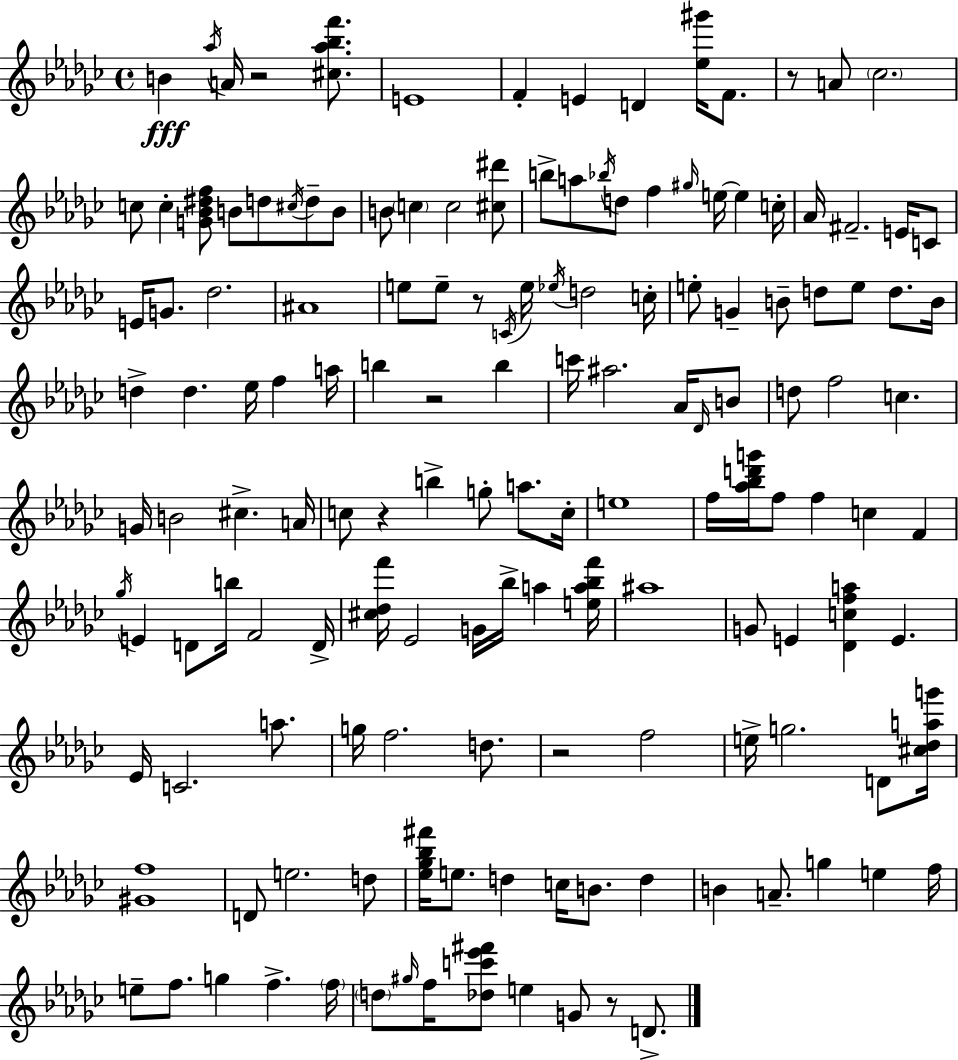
X:1
T:
M:C
L:1/8
K:Ebm
!fff!=B2 {/a/2} =A/2 z4 [^c_a_bf']3/2 | =E8 | .F2 =E2 =D2 [_e^g']/2 F3/2 | z =A c6 |
=c .=c2 [=GB^df] =B =d {/^c/2} !tenuto!=d =B | =B =c2 =c4 [^c^d'] | !accent!=b =a {/_b/2} =d f2 {^g/2} =e/2- =e2 .=c/2 | A/2 !tenuto!^F6 =E/2 =C |
=E/2 =G3/2 d6 | ^A8 | =e !tenuto!=e z {/=C/2} =e/2 {/_e/2} =d4 .=c/2 | .=e !tenuto!=G2 !tenuto!=B =d =e =d3/2 =B/2 |
!accent!=d2 =d3 e/2 f2 =a/2 | =b2 z4 =b2 | =c'/2 ^a6 _A/2 {D/2} =B | =d f4 =c3 |
=G/2 =B4 !accent!^c3 =A/2 | =c z2 !accent!=b2 .=g =a3/2 .=c/2 | =e8 | f/2 [ab=d'=g']/2 f f2 =c2 F2 |
{/g/2} =E2 =D =b/2 F4 !accent!=D/2 | [^cdf']/2 E4 =G/2 !accent!b/2 =a2 [=e=abf']/2 | ^a8 | =G =E2 [D=cf=a]2 =E3 |
E/2 =C6 =a3/2 | =g/2 f6 =d3/2 | z4 f4 | !accent!=e/2 =g6 =D [^c_d=a=g']/2 |
[^Gf]8 | =D =e6 =d | [egb^f']/2 =e3/2 =d2 =c/2 =B3/2 =d2 | =B2 !tenuto!=A3/2 =g2 =e2 f/2 |
!tenuto!=e f3/2 =g2 !accent!f3 f/2 | =d {^g/2} f/2 [_d=c'e'^f'] =e2 =G z !accent!=D3/2 |]